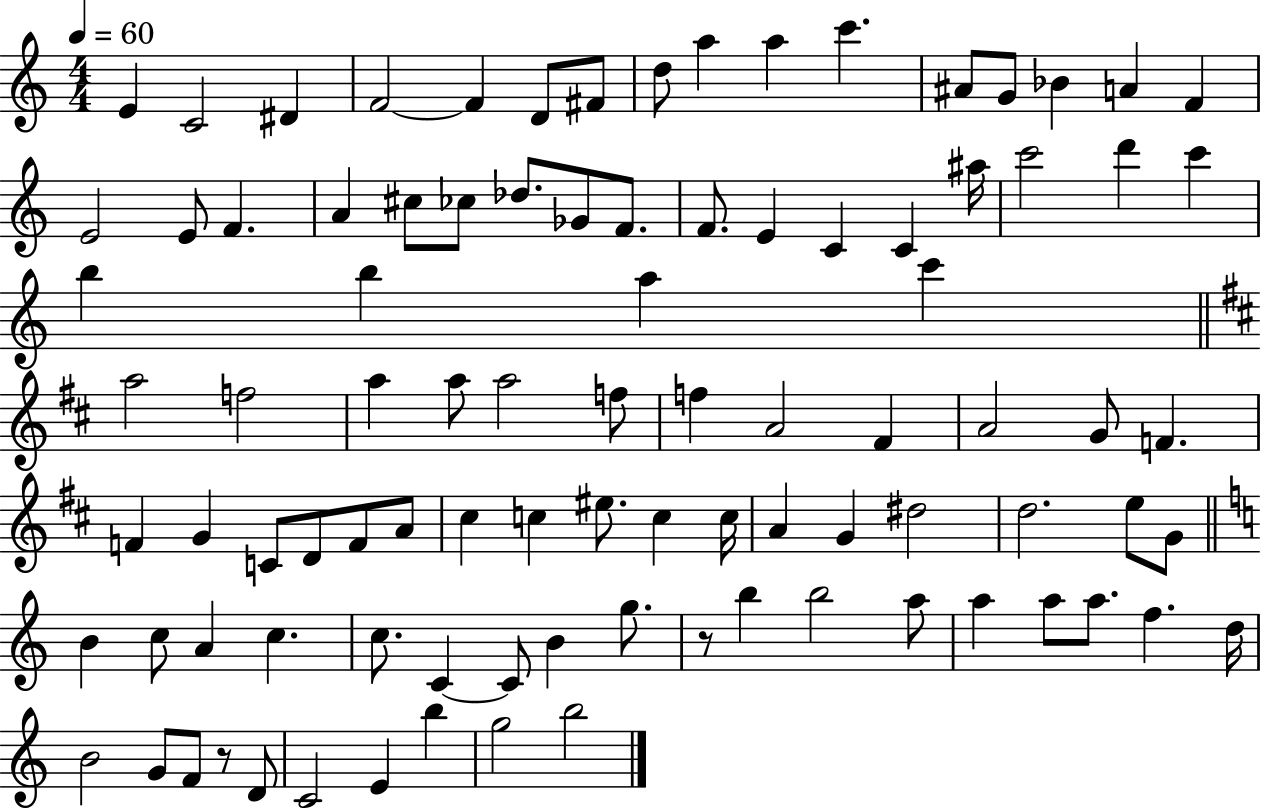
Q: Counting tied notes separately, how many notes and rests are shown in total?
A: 94